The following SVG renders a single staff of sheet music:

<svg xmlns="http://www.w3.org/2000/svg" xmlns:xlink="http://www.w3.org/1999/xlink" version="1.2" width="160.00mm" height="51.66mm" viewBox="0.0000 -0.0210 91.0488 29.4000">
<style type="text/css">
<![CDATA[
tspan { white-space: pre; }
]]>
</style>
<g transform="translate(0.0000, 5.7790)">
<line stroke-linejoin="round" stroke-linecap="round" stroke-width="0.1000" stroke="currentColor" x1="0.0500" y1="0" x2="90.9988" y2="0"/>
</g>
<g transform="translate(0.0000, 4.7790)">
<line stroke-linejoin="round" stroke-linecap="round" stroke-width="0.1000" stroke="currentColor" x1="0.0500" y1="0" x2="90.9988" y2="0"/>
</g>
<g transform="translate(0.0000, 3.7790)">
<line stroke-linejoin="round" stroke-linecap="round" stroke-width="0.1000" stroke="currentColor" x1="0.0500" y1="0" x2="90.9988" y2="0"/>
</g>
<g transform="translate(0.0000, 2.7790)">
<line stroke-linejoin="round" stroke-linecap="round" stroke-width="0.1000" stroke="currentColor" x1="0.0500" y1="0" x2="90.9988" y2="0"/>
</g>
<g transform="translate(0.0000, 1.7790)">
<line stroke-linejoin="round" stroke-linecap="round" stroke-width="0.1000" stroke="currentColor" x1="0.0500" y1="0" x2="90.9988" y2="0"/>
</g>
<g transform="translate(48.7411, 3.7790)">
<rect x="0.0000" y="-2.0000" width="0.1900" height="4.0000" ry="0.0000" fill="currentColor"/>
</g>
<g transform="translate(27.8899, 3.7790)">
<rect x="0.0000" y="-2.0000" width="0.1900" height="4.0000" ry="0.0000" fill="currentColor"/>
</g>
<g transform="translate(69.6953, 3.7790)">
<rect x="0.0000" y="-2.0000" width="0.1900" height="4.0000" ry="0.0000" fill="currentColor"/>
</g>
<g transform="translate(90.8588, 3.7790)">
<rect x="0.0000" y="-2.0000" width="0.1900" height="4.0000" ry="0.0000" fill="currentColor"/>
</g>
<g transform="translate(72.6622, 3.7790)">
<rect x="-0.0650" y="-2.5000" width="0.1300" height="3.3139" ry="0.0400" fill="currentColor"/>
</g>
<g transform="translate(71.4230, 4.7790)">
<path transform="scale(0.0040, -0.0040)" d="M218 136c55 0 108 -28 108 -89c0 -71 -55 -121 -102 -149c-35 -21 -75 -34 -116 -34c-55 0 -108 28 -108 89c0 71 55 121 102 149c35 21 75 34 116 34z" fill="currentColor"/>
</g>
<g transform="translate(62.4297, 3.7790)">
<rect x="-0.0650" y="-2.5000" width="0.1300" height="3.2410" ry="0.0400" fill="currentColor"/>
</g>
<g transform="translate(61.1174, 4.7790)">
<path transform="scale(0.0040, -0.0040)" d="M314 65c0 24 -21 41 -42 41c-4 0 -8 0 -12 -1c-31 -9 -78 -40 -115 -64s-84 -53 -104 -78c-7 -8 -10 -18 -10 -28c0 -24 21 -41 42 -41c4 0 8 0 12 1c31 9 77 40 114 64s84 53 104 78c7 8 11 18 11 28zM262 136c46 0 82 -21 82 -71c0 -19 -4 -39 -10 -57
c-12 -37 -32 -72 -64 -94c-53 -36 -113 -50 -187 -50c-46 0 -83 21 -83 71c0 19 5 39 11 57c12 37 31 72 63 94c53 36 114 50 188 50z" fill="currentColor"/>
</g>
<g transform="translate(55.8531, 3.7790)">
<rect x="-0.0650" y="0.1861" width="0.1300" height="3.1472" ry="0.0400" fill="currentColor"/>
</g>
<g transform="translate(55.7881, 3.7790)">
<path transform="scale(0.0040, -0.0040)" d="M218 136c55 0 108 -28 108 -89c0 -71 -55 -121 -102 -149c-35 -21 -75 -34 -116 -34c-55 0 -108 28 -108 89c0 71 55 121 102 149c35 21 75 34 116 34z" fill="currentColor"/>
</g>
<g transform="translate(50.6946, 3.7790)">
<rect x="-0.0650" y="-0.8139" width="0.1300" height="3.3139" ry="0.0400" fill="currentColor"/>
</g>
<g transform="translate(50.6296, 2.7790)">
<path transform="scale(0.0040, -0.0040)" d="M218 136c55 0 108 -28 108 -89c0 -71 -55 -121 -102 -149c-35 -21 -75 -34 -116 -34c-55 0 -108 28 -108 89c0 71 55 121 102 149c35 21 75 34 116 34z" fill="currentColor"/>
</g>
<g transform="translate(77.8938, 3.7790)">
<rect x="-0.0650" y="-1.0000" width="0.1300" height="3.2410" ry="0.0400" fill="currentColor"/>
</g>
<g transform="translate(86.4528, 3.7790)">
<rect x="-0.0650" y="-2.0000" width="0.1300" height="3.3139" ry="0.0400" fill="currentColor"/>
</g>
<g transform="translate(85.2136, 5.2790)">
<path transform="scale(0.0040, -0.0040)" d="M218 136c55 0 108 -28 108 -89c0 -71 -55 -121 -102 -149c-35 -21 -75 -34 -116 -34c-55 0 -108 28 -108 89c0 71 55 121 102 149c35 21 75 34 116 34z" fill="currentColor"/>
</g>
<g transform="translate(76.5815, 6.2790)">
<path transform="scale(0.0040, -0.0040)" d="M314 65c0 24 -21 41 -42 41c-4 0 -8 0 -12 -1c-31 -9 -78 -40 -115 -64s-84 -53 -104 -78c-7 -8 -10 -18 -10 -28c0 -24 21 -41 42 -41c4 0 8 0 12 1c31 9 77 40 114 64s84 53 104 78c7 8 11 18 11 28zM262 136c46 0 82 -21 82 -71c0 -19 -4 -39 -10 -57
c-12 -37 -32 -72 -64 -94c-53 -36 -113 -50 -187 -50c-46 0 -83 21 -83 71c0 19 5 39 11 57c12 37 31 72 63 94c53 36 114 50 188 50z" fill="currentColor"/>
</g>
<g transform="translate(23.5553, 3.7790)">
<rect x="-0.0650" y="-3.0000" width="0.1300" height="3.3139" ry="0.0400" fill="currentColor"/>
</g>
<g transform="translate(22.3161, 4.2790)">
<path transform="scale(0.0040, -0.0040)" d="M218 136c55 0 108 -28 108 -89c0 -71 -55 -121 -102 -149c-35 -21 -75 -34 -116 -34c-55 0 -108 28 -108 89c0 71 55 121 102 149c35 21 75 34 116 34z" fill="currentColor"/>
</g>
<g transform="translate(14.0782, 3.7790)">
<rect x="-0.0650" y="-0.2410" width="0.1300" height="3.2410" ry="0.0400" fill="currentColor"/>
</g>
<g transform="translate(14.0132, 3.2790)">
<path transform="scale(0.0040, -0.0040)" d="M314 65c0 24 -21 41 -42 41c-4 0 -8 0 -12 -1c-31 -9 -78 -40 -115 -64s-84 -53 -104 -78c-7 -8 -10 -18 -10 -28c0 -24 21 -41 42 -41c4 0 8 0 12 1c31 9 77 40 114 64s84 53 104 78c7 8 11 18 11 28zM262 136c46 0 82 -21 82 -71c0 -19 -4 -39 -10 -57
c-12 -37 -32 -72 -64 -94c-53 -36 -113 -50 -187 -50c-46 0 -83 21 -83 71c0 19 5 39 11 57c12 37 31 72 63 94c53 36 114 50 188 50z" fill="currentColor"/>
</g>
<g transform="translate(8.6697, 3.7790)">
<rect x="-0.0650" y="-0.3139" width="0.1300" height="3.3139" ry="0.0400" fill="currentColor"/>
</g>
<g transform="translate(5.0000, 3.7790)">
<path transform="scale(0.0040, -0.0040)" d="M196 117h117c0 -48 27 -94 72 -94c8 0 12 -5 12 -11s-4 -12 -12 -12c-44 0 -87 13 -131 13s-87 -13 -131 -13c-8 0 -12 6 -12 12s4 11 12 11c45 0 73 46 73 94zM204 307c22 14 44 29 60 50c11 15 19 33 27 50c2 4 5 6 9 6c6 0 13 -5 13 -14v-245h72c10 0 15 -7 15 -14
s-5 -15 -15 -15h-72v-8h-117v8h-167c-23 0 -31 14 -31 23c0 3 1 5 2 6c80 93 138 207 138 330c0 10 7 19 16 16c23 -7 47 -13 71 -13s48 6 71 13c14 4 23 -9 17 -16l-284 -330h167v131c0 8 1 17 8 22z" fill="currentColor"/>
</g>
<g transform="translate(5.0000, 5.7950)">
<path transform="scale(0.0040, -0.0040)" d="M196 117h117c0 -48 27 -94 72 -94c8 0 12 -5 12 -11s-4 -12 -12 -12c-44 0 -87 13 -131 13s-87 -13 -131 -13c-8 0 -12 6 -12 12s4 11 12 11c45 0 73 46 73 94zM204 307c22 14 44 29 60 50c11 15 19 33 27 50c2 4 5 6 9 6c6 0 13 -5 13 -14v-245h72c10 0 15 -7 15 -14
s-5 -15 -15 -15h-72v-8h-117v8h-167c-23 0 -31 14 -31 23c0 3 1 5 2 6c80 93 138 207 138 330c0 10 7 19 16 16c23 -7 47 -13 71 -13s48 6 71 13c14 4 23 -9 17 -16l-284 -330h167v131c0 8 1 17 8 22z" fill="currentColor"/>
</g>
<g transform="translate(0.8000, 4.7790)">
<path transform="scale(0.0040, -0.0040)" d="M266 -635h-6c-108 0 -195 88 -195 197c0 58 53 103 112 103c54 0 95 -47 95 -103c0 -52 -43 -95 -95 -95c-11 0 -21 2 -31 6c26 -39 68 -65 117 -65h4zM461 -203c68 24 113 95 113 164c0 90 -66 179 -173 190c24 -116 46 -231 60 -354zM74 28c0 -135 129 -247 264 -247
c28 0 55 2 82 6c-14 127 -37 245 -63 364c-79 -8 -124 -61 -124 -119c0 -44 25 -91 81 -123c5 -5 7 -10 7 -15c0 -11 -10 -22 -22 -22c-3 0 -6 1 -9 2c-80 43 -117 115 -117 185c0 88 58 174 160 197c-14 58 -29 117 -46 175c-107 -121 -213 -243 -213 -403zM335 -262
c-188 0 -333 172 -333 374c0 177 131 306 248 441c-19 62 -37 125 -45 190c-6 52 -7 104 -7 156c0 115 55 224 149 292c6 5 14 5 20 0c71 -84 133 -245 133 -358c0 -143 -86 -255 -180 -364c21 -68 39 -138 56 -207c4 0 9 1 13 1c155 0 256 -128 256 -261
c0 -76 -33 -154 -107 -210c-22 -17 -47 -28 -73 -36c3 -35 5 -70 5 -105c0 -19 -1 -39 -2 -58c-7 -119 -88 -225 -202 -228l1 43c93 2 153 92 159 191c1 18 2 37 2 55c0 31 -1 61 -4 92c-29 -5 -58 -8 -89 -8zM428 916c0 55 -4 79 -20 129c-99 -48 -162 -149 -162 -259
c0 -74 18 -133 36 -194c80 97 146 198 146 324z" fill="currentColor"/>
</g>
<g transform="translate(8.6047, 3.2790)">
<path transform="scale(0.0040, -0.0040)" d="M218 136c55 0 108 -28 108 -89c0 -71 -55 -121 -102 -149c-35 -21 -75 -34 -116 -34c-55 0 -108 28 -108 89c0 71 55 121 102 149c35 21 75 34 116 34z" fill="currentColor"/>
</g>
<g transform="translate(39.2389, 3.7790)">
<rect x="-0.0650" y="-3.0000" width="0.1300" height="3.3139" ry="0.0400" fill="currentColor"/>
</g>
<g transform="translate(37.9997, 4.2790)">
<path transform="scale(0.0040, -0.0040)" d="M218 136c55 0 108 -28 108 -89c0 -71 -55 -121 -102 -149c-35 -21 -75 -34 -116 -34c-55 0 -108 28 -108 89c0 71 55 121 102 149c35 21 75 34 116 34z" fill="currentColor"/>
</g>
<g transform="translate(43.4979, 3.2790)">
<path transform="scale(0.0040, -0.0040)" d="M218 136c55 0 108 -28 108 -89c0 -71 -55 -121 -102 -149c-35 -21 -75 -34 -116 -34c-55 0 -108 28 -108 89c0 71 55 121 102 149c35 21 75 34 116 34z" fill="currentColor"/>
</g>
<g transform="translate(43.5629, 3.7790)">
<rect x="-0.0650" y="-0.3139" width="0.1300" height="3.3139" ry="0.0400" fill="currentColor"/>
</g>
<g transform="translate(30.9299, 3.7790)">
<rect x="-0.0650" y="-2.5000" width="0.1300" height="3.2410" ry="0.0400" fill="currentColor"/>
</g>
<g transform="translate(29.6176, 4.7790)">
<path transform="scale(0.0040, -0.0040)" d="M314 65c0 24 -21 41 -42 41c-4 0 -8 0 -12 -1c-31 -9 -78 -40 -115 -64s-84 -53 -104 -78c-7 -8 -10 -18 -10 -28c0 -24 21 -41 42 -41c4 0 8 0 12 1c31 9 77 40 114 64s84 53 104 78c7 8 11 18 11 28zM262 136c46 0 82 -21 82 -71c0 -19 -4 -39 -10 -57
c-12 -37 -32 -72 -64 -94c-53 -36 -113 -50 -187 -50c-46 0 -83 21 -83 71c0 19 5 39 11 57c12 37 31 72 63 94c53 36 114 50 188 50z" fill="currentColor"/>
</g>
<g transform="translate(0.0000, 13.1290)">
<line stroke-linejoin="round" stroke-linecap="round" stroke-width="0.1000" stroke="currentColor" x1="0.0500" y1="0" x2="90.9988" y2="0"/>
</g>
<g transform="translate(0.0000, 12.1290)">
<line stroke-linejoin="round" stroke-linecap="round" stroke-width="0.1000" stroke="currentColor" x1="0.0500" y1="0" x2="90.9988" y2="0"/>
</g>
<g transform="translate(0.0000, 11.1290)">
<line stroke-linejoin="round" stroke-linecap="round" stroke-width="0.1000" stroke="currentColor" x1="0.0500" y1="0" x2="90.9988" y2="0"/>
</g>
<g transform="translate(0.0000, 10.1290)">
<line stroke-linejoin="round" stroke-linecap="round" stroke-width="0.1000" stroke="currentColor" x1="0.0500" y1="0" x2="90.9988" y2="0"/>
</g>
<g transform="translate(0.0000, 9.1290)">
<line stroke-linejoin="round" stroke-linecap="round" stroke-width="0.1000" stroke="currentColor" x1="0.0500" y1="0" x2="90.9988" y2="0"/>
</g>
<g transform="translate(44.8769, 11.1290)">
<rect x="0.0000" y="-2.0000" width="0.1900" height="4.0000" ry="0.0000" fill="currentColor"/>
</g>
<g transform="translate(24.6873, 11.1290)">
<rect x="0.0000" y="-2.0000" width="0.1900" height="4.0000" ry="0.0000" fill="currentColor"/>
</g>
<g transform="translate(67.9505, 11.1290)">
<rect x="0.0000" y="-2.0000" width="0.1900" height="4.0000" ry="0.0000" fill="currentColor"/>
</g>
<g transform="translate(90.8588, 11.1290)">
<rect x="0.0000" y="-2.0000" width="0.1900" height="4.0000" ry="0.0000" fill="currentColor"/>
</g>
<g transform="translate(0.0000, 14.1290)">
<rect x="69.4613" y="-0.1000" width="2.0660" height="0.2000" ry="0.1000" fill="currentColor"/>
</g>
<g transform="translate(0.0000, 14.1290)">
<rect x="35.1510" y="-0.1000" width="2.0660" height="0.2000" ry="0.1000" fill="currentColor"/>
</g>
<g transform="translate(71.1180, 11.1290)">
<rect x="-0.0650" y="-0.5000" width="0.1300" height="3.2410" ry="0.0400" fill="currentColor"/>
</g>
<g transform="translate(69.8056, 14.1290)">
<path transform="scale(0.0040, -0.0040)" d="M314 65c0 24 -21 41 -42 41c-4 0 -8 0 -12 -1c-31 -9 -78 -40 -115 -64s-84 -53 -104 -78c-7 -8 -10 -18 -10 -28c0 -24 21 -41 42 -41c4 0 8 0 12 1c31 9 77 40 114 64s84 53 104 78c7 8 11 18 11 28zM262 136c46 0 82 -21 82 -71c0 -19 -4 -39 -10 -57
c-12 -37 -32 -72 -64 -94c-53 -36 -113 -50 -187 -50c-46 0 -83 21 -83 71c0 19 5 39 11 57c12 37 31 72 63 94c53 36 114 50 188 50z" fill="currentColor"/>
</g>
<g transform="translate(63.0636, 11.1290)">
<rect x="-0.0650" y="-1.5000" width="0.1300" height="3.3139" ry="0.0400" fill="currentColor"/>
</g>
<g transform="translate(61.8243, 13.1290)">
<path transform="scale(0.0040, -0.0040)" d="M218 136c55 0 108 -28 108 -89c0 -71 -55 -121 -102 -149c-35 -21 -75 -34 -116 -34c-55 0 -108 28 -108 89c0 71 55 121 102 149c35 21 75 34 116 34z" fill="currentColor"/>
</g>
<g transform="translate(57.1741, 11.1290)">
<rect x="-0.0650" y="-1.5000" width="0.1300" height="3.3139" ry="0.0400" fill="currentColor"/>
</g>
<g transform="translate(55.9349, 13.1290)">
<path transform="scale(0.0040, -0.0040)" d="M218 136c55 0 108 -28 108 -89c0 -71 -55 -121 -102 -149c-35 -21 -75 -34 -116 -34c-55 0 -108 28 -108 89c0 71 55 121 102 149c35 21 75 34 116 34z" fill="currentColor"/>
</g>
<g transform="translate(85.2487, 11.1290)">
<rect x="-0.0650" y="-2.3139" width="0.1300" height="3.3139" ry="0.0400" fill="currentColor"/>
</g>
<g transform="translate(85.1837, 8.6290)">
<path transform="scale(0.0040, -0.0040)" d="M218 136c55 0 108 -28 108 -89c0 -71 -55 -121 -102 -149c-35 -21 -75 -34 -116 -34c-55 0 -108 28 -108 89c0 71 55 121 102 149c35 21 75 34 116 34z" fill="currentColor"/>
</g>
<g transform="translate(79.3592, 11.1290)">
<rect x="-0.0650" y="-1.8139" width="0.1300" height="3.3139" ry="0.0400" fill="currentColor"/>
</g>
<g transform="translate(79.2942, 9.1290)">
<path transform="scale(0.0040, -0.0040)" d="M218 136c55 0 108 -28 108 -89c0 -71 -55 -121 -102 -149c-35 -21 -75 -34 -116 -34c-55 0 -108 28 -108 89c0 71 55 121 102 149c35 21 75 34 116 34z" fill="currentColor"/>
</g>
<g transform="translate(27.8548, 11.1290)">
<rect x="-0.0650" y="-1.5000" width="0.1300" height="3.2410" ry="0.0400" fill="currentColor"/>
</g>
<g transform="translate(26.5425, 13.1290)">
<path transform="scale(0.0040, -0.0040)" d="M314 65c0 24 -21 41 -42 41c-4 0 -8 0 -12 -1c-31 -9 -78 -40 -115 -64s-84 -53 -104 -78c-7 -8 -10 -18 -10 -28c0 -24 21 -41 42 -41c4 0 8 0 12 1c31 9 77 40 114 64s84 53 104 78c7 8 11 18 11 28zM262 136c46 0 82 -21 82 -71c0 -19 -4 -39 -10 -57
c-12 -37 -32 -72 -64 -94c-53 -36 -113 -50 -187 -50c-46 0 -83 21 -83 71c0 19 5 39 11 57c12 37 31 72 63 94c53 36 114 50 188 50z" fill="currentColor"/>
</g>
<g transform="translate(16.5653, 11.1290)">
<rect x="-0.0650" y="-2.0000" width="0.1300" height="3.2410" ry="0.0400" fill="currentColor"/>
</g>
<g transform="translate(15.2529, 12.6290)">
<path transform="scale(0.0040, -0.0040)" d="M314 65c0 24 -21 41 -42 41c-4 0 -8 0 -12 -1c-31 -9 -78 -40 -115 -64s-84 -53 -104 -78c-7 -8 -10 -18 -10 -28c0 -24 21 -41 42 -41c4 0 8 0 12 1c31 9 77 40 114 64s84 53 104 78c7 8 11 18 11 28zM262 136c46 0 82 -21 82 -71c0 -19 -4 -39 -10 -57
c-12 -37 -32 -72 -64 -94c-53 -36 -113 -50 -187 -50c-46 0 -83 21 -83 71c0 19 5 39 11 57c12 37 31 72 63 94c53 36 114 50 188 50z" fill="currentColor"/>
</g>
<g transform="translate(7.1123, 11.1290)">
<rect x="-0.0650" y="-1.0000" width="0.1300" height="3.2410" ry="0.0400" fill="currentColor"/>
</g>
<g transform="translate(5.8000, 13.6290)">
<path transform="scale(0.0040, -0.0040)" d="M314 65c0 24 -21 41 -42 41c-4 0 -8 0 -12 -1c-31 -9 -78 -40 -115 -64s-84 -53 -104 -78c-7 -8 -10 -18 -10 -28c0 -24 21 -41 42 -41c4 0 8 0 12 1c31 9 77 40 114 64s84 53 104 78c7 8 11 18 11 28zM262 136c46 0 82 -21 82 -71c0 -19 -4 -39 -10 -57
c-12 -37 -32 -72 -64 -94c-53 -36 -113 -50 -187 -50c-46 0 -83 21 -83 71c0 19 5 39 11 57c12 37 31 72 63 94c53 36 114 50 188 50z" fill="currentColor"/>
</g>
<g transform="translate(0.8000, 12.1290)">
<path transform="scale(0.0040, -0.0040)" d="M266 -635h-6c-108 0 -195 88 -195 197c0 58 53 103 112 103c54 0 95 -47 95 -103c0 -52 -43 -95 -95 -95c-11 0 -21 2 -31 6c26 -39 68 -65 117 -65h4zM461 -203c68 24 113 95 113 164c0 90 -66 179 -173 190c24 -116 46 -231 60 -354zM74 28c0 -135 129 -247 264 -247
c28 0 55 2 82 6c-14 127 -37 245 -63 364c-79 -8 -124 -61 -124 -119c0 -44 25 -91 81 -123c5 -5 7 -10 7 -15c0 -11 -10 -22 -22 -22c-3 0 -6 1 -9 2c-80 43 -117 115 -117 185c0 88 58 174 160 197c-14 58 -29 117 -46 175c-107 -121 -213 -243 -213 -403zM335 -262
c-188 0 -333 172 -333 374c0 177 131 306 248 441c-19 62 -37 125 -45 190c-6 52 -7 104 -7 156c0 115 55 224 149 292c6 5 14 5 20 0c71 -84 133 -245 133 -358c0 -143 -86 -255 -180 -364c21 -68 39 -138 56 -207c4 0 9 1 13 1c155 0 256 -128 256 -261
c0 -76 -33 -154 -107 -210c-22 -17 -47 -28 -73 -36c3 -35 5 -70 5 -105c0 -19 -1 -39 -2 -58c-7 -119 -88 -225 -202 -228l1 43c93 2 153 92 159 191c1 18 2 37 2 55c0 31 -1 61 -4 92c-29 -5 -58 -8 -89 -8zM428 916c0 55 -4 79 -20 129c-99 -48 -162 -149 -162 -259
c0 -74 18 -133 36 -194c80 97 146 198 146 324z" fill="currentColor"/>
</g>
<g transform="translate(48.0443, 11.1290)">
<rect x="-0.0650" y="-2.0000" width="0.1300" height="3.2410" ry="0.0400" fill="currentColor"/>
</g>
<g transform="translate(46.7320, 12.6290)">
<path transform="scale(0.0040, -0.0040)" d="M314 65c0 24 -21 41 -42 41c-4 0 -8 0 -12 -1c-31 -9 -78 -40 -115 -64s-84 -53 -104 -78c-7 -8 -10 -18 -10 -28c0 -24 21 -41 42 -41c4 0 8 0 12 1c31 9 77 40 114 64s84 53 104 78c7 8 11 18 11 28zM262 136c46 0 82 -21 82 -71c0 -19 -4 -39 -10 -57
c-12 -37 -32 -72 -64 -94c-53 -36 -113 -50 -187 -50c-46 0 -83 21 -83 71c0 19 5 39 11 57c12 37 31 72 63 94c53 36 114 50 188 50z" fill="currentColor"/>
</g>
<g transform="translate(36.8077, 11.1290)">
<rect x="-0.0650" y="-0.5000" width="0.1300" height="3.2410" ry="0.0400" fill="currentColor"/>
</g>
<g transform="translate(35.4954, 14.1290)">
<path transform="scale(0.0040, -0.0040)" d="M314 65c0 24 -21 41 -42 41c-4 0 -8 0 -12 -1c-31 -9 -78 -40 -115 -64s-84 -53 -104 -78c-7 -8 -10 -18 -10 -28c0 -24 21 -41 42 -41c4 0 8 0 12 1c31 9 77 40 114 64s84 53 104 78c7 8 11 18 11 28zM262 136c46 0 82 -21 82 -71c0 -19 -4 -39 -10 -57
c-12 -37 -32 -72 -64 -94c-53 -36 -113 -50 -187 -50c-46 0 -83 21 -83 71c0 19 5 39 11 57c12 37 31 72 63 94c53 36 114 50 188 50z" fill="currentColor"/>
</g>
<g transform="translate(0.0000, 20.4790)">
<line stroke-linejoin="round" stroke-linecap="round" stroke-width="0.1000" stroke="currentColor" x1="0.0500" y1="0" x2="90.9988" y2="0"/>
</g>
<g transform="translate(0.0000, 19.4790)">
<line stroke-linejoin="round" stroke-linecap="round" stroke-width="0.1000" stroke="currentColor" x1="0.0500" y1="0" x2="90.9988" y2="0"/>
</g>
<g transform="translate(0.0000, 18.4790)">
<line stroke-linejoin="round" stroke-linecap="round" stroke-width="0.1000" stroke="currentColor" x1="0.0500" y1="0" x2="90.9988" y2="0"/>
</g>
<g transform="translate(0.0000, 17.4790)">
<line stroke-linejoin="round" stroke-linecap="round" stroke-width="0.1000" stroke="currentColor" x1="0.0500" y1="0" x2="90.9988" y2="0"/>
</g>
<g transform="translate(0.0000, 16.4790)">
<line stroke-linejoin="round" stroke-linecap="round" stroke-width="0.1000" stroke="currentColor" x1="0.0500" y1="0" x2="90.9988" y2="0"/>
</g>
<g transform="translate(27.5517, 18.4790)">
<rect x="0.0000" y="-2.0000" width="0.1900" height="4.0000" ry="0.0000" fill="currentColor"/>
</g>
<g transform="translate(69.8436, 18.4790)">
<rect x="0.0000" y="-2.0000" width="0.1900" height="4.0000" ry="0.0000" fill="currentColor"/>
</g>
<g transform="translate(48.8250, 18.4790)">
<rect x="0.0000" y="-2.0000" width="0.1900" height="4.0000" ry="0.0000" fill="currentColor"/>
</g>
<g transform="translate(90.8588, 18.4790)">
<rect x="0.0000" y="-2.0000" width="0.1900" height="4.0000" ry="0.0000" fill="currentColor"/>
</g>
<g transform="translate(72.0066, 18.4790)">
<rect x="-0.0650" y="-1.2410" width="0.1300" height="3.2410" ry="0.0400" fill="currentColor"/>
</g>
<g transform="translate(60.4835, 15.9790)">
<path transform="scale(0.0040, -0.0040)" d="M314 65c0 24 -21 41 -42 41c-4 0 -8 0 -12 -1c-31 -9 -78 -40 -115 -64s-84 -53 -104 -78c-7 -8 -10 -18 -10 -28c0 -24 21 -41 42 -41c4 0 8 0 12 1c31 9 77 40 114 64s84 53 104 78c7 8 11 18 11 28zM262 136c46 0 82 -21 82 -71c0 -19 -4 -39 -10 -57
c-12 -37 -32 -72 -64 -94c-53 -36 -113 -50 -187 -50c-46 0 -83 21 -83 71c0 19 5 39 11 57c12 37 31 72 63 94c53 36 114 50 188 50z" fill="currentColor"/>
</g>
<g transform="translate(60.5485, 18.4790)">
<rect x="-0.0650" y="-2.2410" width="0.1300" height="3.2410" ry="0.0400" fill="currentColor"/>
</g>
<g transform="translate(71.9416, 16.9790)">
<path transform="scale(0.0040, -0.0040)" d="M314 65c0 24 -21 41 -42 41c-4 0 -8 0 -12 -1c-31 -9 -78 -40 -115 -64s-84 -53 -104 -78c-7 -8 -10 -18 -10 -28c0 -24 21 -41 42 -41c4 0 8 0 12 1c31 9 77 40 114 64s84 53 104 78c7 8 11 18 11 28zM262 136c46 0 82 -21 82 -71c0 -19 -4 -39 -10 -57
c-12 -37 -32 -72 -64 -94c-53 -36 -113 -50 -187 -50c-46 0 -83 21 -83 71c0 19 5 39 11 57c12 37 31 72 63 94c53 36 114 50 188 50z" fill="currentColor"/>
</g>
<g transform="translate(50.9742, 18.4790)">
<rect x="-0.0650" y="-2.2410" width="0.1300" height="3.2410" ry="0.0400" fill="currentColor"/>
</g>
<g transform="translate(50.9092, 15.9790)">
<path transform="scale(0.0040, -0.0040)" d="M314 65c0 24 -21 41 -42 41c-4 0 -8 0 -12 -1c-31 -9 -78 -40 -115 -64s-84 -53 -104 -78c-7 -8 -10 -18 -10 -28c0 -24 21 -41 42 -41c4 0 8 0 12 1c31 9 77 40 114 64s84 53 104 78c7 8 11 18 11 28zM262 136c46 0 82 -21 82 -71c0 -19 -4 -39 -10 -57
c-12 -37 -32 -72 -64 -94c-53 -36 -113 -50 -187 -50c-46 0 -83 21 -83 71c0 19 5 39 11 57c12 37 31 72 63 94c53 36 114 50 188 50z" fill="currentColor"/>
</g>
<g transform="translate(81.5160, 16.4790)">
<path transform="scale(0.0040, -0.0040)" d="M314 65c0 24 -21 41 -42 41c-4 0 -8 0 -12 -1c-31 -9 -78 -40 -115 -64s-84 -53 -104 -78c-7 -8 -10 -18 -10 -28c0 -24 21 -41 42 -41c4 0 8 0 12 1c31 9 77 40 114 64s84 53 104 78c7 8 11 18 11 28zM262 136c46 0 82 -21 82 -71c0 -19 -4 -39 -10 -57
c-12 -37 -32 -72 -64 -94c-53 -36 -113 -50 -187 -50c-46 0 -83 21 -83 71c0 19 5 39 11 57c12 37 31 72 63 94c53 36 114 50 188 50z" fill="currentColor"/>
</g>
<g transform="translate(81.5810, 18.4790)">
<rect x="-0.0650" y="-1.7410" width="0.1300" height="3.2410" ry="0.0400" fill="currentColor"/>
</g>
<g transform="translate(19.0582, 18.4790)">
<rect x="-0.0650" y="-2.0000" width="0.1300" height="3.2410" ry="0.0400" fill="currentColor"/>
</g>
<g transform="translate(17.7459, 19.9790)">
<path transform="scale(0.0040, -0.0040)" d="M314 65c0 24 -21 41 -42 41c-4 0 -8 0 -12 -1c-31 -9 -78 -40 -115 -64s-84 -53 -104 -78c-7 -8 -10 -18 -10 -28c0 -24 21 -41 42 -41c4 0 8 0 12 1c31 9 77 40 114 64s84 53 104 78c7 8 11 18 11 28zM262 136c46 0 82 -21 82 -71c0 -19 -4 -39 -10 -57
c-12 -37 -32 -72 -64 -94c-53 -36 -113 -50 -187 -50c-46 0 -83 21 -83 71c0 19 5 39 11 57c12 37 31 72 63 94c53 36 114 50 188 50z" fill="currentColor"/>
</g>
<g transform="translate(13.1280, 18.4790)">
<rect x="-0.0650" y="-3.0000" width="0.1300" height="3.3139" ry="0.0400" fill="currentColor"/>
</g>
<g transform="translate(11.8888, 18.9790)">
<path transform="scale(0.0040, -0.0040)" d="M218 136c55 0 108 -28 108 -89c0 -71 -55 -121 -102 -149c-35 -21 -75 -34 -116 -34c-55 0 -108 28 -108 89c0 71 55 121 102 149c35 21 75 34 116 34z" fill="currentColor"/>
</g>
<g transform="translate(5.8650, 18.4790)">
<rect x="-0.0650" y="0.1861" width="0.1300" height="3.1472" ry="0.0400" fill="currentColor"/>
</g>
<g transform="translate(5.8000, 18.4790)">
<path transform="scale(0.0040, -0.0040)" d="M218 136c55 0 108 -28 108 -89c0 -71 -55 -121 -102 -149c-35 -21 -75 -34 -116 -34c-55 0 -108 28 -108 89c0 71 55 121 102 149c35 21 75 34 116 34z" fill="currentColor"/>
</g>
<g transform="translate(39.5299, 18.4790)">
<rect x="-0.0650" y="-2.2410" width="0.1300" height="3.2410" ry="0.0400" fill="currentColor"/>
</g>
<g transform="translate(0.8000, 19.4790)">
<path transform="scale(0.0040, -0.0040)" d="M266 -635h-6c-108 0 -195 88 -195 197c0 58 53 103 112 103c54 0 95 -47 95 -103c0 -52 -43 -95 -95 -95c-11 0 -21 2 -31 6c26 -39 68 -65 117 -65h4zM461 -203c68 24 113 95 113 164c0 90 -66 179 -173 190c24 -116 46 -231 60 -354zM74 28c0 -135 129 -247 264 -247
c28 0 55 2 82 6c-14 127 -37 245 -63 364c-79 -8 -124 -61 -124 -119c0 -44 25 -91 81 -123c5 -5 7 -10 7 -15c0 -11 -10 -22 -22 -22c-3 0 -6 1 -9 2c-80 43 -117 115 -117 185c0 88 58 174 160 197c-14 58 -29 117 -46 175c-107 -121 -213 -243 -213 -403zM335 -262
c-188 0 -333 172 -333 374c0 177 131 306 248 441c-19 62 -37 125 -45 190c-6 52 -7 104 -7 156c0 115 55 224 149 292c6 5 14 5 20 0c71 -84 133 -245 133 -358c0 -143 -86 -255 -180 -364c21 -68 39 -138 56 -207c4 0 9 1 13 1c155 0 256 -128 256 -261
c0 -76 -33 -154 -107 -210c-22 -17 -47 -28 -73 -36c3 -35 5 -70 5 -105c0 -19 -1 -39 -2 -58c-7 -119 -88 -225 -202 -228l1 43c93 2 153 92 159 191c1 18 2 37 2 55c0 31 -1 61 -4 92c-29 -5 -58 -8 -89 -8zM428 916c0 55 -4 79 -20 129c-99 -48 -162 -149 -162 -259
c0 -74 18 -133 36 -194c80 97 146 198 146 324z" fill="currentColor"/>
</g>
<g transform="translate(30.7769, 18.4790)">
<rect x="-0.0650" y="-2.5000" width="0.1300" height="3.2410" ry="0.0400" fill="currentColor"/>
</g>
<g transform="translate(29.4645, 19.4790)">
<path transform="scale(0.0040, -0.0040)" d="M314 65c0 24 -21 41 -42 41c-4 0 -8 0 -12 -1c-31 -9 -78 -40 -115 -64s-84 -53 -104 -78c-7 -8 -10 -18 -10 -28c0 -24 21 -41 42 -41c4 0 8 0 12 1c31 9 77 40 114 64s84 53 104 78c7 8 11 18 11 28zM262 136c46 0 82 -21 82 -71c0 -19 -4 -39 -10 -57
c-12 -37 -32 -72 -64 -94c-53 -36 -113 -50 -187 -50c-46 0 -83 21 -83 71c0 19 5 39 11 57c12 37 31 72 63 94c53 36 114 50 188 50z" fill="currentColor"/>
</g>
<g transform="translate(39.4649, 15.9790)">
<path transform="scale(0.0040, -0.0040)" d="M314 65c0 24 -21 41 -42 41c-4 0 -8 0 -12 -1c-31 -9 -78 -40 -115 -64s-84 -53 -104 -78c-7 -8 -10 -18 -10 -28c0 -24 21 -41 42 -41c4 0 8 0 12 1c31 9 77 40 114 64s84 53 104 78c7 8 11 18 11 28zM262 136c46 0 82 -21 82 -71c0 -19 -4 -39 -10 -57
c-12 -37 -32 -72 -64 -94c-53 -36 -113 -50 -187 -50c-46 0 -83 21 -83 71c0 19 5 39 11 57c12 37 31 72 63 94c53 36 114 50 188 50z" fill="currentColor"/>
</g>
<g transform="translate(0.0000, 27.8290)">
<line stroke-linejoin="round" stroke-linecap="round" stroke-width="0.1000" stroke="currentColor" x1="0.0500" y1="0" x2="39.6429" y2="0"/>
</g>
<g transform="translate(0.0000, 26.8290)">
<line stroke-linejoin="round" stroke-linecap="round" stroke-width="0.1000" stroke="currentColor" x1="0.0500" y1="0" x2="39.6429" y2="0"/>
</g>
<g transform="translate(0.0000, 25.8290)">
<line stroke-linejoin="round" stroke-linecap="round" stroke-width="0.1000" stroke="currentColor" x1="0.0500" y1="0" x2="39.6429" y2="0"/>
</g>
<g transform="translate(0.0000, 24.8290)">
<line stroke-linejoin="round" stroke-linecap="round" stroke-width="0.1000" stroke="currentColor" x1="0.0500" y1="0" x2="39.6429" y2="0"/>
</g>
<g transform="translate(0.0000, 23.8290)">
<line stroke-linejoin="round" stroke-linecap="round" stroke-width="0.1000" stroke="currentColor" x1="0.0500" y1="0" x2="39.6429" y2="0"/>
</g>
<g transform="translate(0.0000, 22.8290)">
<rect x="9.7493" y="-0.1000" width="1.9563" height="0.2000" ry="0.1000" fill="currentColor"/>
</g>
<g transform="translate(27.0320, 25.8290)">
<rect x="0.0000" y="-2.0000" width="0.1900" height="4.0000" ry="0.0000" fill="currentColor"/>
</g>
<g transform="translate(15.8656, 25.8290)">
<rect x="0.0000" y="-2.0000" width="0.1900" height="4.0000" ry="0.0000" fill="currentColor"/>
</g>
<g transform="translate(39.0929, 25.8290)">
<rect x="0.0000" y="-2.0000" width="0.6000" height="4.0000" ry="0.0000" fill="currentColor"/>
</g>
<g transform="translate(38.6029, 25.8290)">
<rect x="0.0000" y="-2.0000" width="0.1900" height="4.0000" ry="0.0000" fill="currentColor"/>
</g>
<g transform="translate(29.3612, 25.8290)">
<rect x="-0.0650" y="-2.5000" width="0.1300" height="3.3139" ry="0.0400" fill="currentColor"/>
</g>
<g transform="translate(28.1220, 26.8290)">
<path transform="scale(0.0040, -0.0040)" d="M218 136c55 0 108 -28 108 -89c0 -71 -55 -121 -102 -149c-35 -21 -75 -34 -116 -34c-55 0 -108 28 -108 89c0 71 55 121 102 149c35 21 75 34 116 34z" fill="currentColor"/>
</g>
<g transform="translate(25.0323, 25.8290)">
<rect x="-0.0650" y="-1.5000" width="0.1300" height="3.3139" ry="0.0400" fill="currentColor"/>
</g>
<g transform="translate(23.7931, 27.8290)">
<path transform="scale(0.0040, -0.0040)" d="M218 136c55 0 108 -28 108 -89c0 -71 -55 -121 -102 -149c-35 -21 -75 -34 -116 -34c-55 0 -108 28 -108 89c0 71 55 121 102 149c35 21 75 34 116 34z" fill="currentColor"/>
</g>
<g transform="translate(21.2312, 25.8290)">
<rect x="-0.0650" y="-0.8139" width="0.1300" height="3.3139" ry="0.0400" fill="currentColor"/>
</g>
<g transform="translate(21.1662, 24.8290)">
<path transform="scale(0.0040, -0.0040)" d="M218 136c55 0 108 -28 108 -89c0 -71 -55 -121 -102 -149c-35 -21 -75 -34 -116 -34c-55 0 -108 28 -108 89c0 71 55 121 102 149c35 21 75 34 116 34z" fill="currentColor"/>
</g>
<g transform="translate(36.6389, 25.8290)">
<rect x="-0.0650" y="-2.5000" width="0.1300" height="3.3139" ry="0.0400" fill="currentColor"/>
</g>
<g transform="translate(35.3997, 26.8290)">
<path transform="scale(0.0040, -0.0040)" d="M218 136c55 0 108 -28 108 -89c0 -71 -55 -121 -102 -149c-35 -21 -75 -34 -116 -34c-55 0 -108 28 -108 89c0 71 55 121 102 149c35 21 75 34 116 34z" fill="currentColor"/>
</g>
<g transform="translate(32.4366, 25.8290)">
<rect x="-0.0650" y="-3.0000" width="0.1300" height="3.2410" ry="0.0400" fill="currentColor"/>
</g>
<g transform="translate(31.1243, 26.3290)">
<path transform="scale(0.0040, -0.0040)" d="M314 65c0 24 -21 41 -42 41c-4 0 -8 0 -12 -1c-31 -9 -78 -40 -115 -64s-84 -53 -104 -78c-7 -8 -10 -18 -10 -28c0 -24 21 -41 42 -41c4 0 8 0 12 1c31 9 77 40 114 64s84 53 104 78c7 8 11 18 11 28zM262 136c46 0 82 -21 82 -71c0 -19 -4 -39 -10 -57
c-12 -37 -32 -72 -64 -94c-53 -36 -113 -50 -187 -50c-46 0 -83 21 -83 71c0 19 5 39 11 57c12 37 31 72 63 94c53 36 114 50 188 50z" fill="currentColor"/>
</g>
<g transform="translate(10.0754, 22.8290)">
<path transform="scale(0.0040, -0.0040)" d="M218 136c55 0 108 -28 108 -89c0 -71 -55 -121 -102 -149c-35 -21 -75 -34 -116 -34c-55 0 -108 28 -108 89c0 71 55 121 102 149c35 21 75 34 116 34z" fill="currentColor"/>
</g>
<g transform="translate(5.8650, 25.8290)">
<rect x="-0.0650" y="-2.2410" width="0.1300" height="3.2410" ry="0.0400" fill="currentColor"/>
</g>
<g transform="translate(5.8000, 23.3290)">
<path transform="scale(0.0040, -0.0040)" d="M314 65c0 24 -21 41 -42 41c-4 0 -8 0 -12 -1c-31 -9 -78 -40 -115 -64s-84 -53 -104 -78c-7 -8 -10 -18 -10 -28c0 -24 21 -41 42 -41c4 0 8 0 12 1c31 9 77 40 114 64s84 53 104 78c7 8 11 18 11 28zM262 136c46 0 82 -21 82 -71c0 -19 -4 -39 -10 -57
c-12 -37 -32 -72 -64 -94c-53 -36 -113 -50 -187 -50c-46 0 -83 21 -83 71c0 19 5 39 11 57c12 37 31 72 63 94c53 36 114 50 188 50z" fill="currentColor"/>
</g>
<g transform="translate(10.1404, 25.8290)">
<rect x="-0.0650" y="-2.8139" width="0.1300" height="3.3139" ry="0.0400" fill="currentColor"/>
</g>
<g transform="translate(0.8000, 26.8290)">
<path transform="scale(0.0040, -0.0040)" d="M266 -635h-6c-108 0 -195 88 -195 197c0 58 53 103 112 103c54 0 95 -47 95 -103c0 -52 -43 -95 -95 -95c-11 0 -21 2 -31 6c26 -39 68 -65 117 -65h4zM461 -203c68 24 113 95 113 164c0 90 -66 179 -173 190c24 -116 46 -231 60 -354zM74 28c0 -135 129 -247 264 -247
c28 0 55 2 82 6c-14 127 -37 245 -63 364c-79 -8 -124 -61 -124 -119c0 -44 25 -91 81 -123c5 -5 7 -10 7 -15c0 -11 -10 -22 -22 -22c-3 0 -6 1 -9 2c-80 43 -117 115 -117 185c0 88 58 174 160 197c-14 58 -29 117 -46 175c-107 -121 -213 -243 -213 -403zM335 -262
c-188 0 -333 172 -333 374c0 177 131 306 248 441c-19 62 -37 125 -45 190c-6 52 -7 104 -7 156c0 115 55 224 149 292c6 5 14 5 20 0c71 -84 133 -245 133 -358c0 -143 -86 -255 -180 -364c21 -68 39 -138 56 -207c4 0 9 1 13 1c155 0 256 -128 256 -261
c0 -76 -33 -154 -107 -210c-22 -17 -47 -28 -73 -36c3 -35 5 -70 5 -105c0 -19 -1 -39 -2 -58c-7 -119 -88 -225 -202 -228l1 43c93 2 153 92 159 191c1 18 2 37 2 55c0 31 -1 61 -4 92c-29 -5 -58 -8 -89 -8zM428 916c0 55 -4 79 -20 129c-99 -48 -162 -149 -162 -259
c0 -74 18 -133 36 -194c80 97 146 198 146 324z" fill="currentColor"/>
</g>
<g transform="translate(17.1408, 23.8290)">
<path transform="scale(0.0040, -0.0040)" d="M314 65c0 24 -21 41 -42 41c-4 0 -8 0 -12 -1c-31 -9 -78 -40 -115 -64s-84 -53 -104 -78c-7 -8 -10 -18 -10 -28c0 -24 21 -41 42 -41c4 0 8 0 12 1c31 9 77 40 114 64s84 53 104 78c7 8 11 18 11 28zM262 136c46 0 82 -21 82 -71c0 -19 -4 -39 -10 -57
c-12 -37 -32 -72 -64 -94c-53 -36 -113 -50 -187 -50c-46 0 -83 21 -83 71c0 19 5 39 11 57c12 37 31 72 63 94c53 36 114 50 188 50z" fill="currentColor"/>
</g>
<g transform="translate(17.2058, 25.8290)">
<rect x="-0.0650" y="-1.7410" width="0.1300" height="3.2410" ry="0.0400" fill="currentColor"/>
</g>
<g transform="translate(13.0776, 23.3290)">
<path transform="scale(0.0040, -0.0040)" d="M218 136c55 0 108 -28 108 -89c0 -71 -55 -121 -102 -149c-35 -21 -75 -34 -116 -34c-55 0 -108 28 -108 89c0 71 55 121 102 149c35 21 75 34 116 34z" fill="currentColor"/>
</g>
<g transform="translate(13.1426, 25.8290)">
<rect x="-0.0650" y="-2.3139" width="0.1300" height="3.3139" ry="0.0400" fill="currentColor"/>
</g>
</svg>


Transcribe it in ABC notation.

X:1
T:
M:4/4
L:1/8
K:C
c2 c4 A2 | G4 A2 c2 | d2 B2 G4 | G2 D4 F2 |
D4 F4 | E4 C4 | F4 E2 E2 | C4 f2 g2 |
B2 A2 F4 | G4 g4 | g4 g4 | e4 f4 |
g4 a2 g2 | f4 d2 E2 | G2 A4 G2 |]